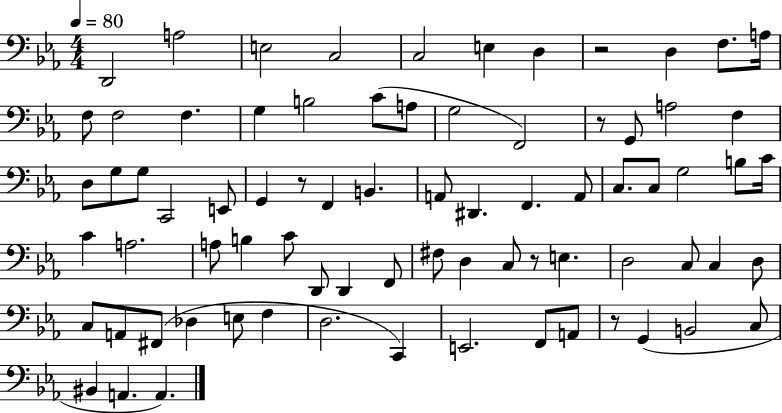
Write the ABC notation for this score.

X:1
T:
M:4/4
L:1/8
Q:1/4=80
K:Eb clef=bass
D,,4 =A,4 | =E,4 C,4 | C,4 =E,2 D,2 | z4 D,2 F,3/2 =A,/2 |
F, F,4 F,3 | G,2 =B,4 (C =A, | G,4 F,,4) | z G,, =A,4 F,2 |
D, G, G, C,,4 =E,, | G,,2 z F,,2 =B,,3 | =A,, ^D,,3 F,,3 =A,, | C,3/2 C, G,4 =B, C/2 |
C2 =A,6 | =A, =B,2 C D,, D,,2 F,, | ^F, D,2 C, z =E,3 | D,4 C, C,2 D, |
C, =A,, (^F,, _D,2 =E, =F,2 | D,6 C,,2) | =E,,6 F,, =A,, | z (G,,2 =B,,4 C, |
^B,,2 =A,,3 =A,,3) |]